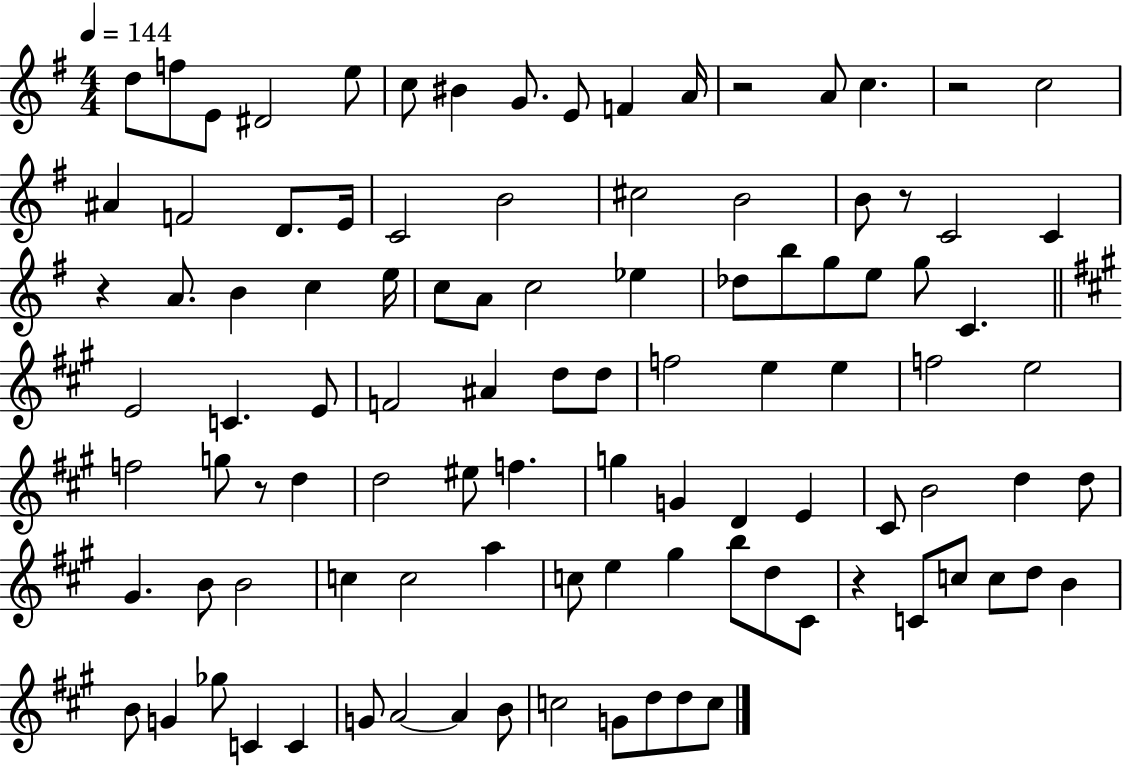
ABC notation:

X:1
T:
M:4/4
L:1/8
Q:1/4=144
K:G
d =f E ^D4 e | c ^B2 G3/2 E =F2 A/2 | z4 A c3 | z4 c4 |
^A2 =F4 D3/2 E/2 | C4 B4 | ^c4 B4 | B z C4 C2 |
z2 A3/2 B2 c2 e/2 | c A c4 _e2 | _d b g e g C3 ||
K:A
E4 =C3 E | =F4 ^A2 d d | =f4 e2 e2 | =f4 e4 |
=f4 =g z d2 | d4 ^e =f3 | =g2 =G2 D2 E2 | C B4 d2 d |
G3 B B4 | =c2 =c4 a2 | =c e2 g2 b d ^C | z2 =C =c =c d B2 |
B =G2 _g =C2 =C2 | =G A4- A2 B | =c4 =G d d =c |]